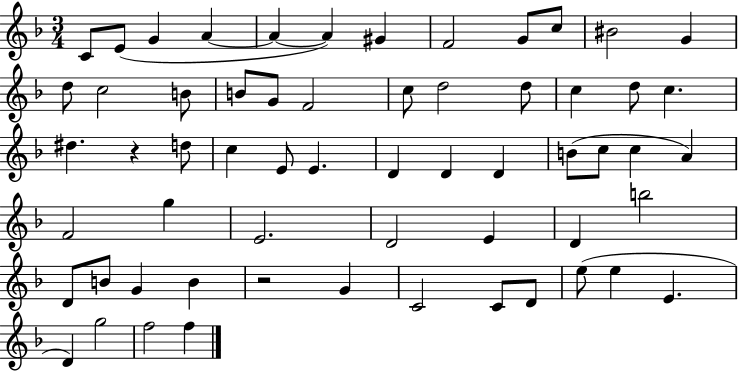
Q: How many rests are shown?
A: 2